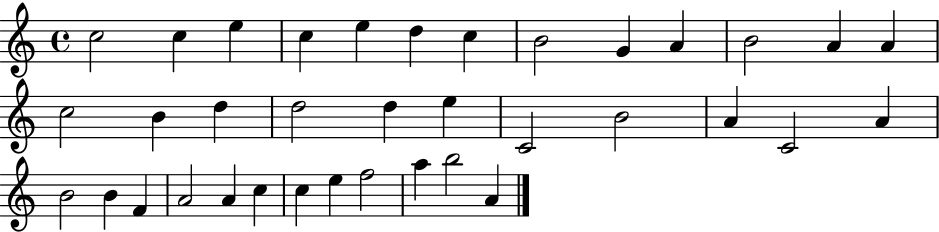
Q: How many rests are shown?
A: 0